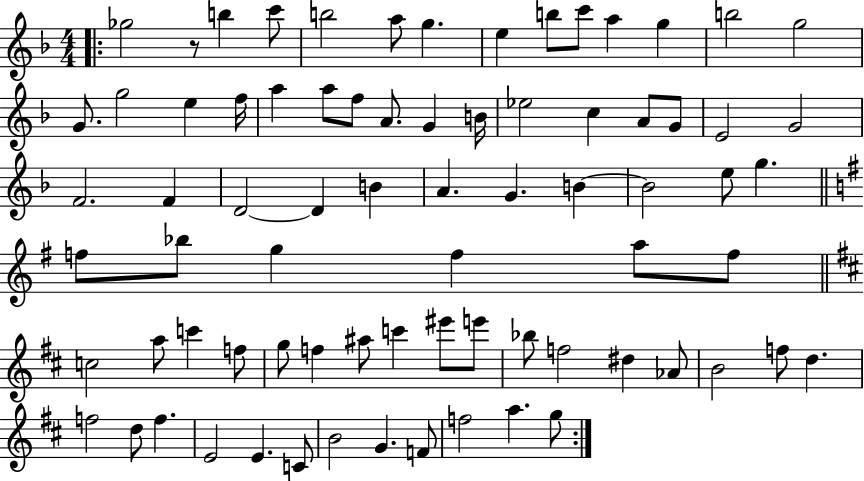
Gb5/h R/e B5/q C6/e B5/h A5/e G5/q. E5/q B5/e C6/e A5/q G5/q B5/h G5/h G4/e. G5/h E5/q F5/s A5/q A5/e F5/e A4/e. G4/q B4/s Eb5/h C5/q A4/e G4/e E4/h G4/h F4/h. F4/q D4/h D4/q B4/q A4/q. G4/q. B4/q B4/h E5/e G5/q. F5/e Bb5/e G5/q F5/q A5/e F5/e C5/h A5/e C6/q F5/e G5/e F5/q A#5/e C6/q E#6/e E6/e Bb5/e F5/h D#5/q Ab4/e B4/h F5/e D5/q. F5/h D5/e F5/q. E4/h E4/q. C4/e B4/h G4/q. F4/e F5/h A5/q. G5/e